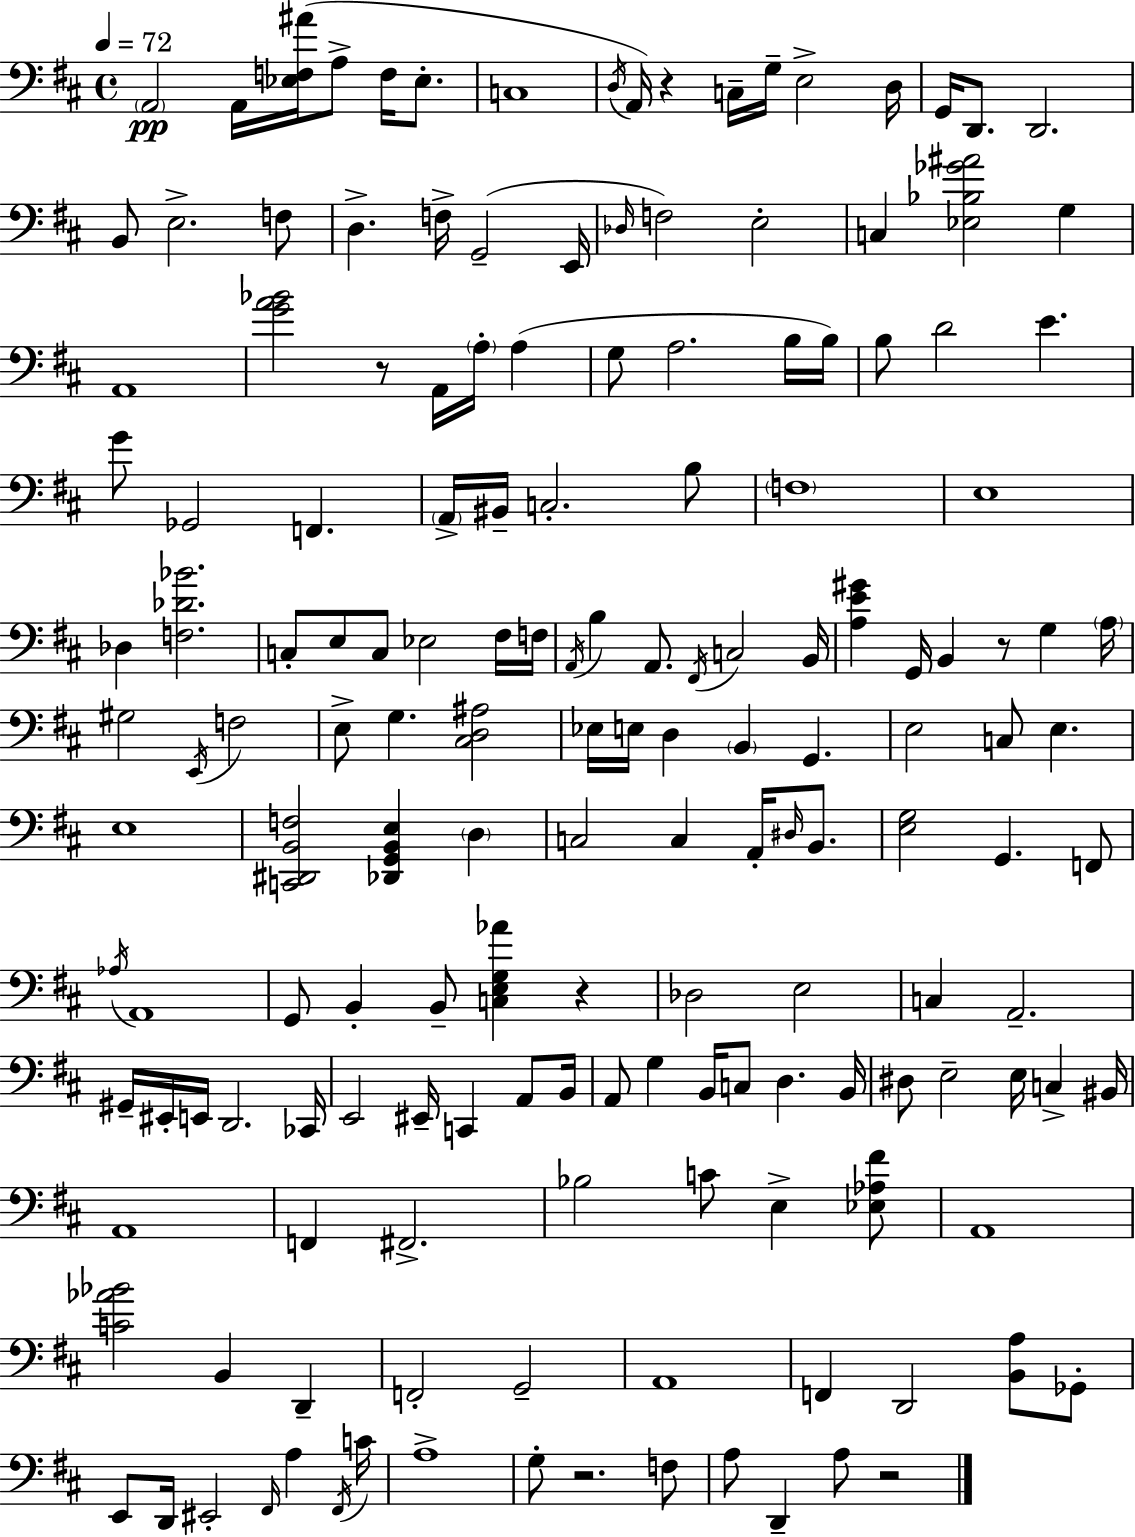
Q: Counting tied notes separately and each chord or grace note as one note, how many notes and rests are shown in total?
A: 163